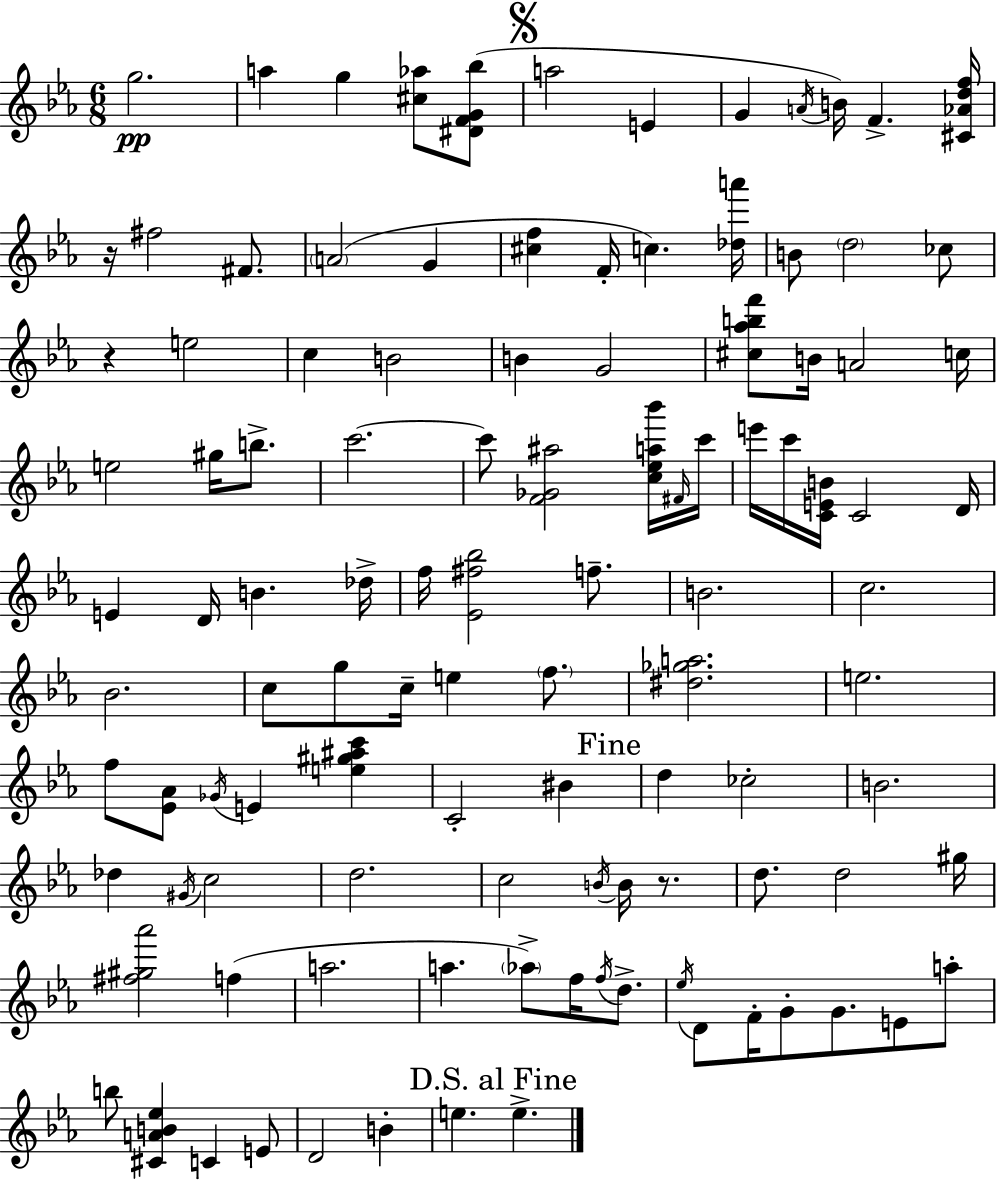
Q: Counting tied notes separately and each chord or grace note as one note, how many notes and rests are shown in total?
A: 109